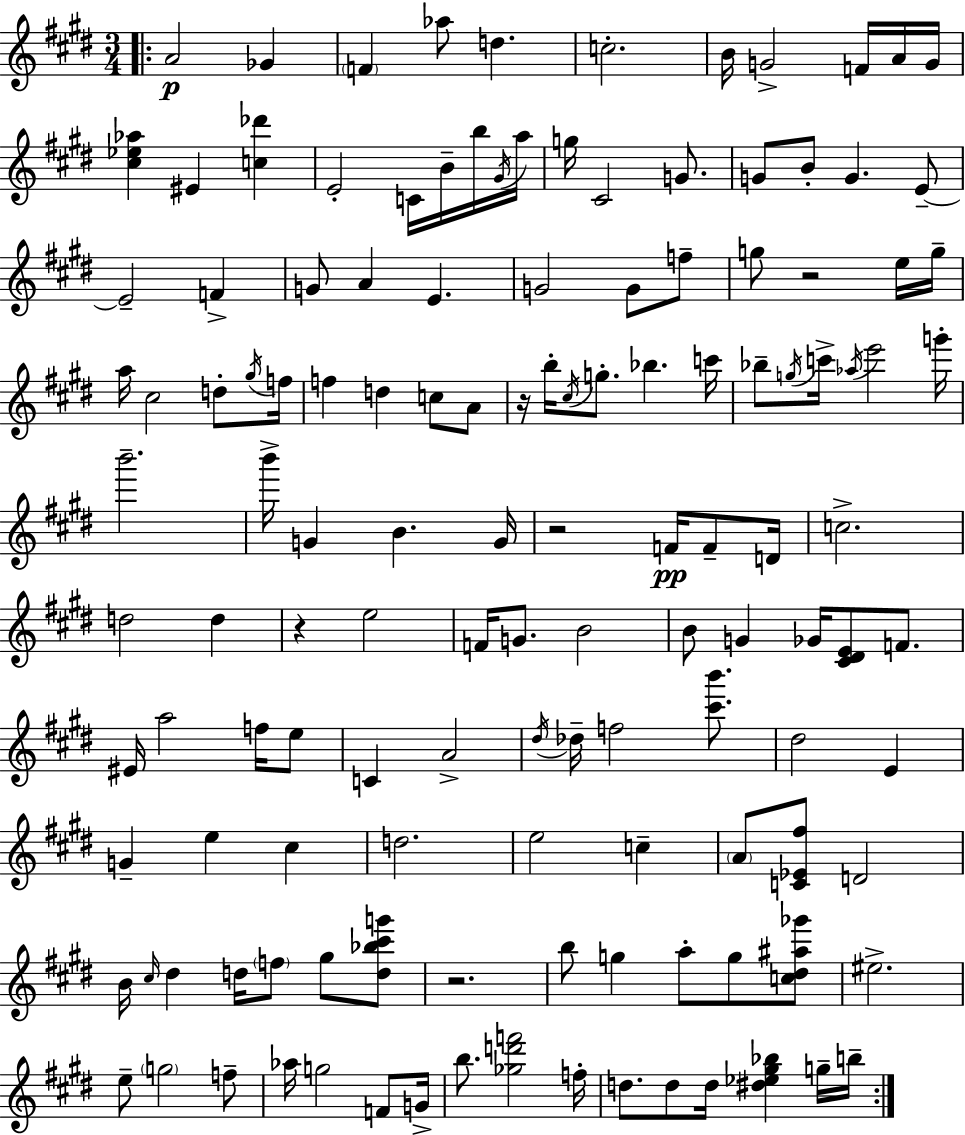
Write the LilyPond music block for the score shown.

{
  \clef treble
  \numericTimeSignature
  \time 3/4
  \key e \major
  \repeat volta 2 { \bar ".|:" a'2\p ges'4 | \parenthesize f'4 aes''8 d''4. | c''2.-. | b'16 g'2-> f'16 a'16 g'16 | \break <cis'' ees'' aes''>4 eis'4 <c'' des'''>4 | e'2-. c'16 b'16-- b''16 \acciaccatura { gis'16 } a''16 | g''16 cis'2 g'8. | g'8 b'8-. g'4. e'8--~ | \break e'2-- f'4-> | g'8 a'4 e'4. | g'2 g'8 f''8-- | g''8 r2 e''16 g''16-- | \break a''16 cis''2 d''8-. \acciaccatura { gis''16 } f''16 | f''4 d''4 c''8 a'8 | r16 b''16-. \acciaccatura { cis''16 } g''8.-. bes''4. c'''16 | bes''8-- \acciaccatura { g''16 } c'''16-> \acciaccatura { aes''16 } e'''2 g'''16-. | \break b'''2.-- | b'''16-> g'4 b'4. g'16 | r2 f'16\pp f'8-- d'16 | c''2.-> | \break d''2 d''4 | r4 e''2 | f'16 g'8. b'2 | b'8 g'4 ges'16 <cis' dis' e'>8 f'8. | \break eis'16 a''2 f''16 e''8 | c'4 a'2-> | \acciaccatura { dis''16 } des''16-- f''2 <cis''' b'''>8. | dis''2 e'4 | \break g'4-- e''4 cis''4 | d''2. | e''2 c''4-- | \parenthesize a'8 <c' ees' fis''>8 d'2 | \break b'16 \grace { cis''16 } dis''4 d''16 \parenthesize f''8 gis''8 <d'' bes'' cis''' g'''>8 | r2. | b''8 g''4 a''8-. g''8 <c'' dis'' ais'' ges'''>8 | eis''2.-> | \break e''8-- \parenthesize g''2 f''8-- | aes''16 g''2 f'8 g'16-> | b''8. <ges'' d''' f'''>2 f''16-. | d''8. d''8 d''16 <dis'' ees'' gis'' bes''>4 g''16-- b''16-- | \break }
}